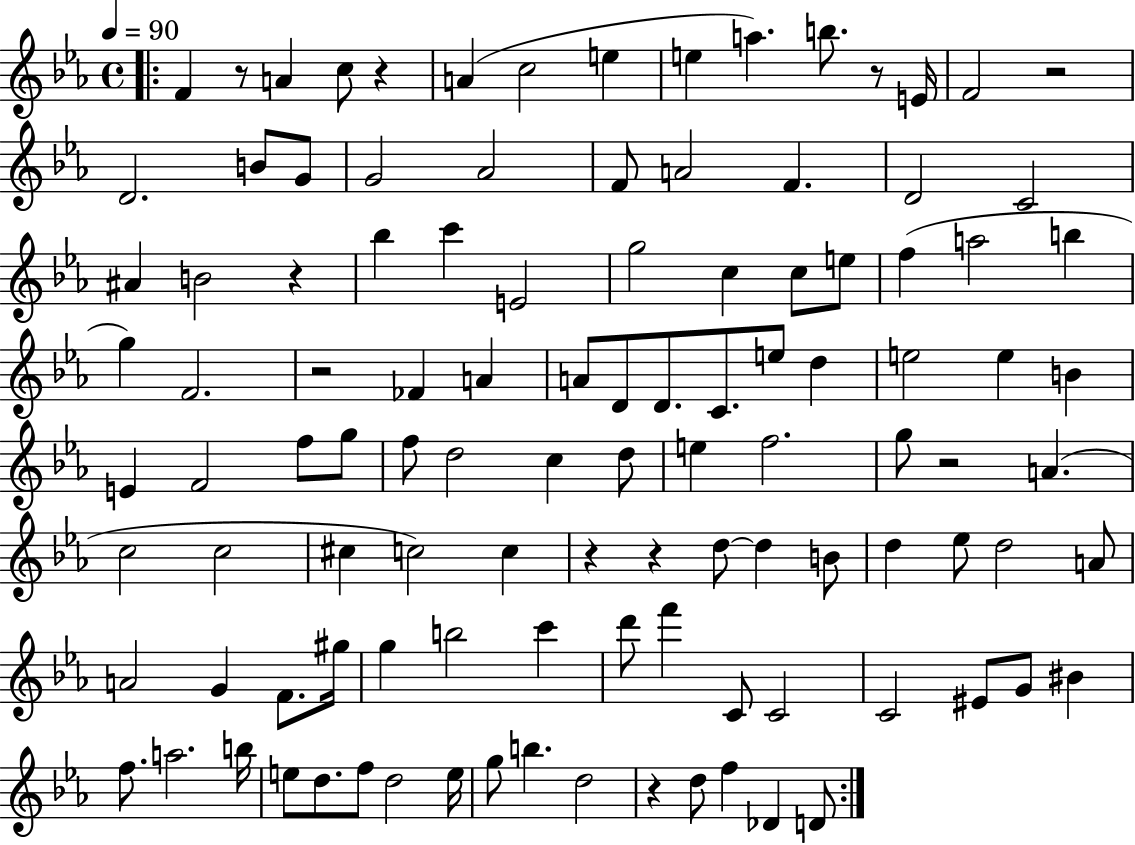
{
  \clef treble
  \time 4/4
  \defaultTimeSignature
  \key ees \major
  \tempo 4 = 90
  \repeat volta 2 { \bar ".|:" f'4 r8 a'4 c''8 r4 | a'4( c''2 e''4 | e''4 a''4.) b''8. r8 e'16 | f'2 r2 | \break d'2. b'8 g'8 | g'2 aes'2 | f'8 a'2 f'4. | d'2 c'2 | \break ais'4 b'2 r4 | bes''4 c'''4 e'2 | g''2 c''4 c''8 e''8 | f''4( a''2 b''4 | \break g''4) f'2. | r2 fes'4 a'4 | a'8 d'8 d'8. c'8. e''8 d''4 | e''2 e''4 b'4 | \break e'4 f'2 f''8 g''8 | f''8 d''2 c''4 d''8 | e''4 f''2. | g''8 r2 a'4.( | \break c''2 c''2 | cis''4 c''2) c''4 | r4 r4 d''8~ d''4 b'8 | d''4 ees''8 d''2 a'8 | \break a'2 g'4 f'8. gis''16 | g''4 b''2 c'''4 | d'''8 f'''4 c'8 c'2 | c'2 eis'8 g'8 bis'4 | \break f''8. a''2. b''16 | e''8 d''8. f''8 d''2 e''16 | g''8 b''4. d''2 | r4 d''8 f''4 des'4 d'8 | \break }
}